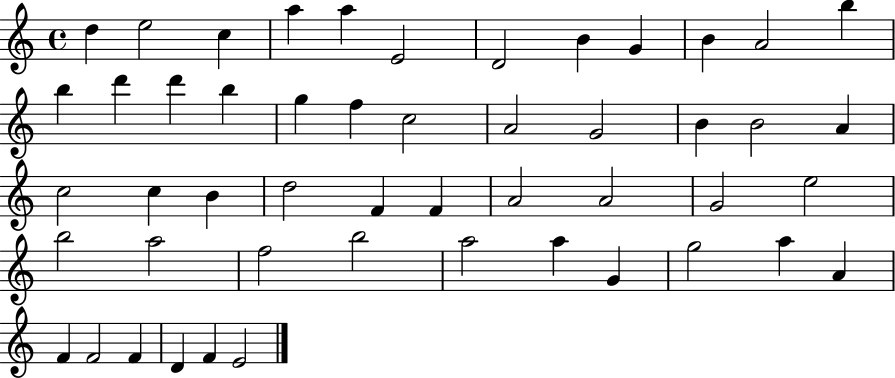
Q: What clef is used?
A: treble